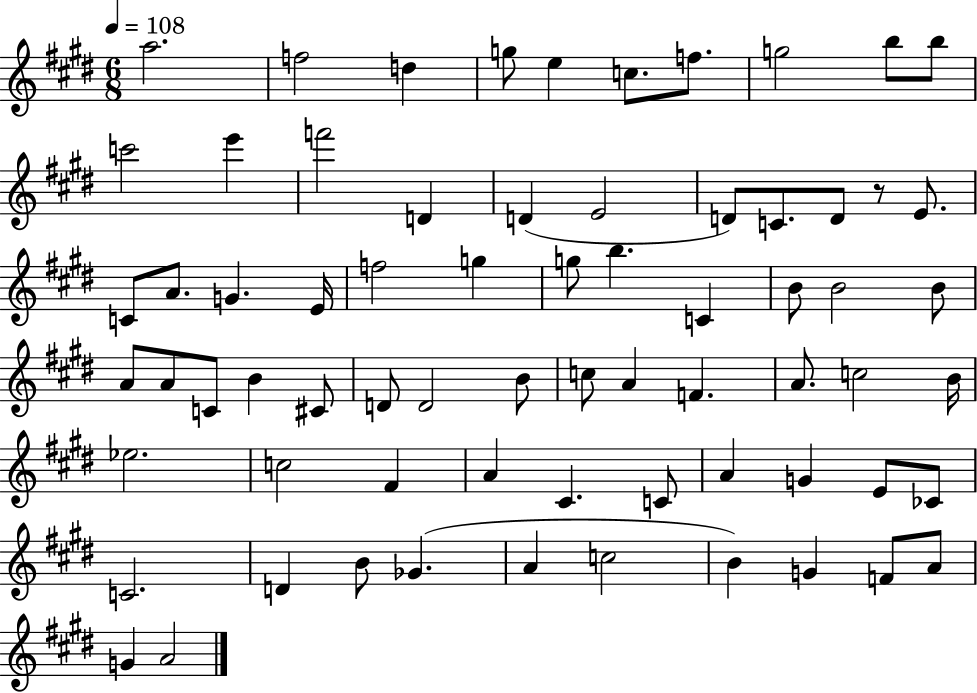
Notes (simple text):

A5/h. F5/h D5/q G5/e E5/q C5/e. F5/e. G5/h B5/e B5/e C6/h E6/q F6/h D4/q D4/q E4/h D4/e C4/e. D4/e R/e E4/e. C4/e A4/e. G4/q. E4/s F5/h G5/q G5/e B5/q. C4/q B4/e B4/h B4/e A4/e A4/e C4/e B4/q C#4/e D4/e D4/h B4/e C5/e A4/q F4/q. A4/e. C5/h B4/s Eb5/h. C5/h F#4/q A4/q C#4/q. C4/e A4/q G4/q E4/e Cb4/e C4/h. D4/q B4/e Gb4/q. A4/q C5/h B4/q G4/q F4/e A4/e G4/q A4/h